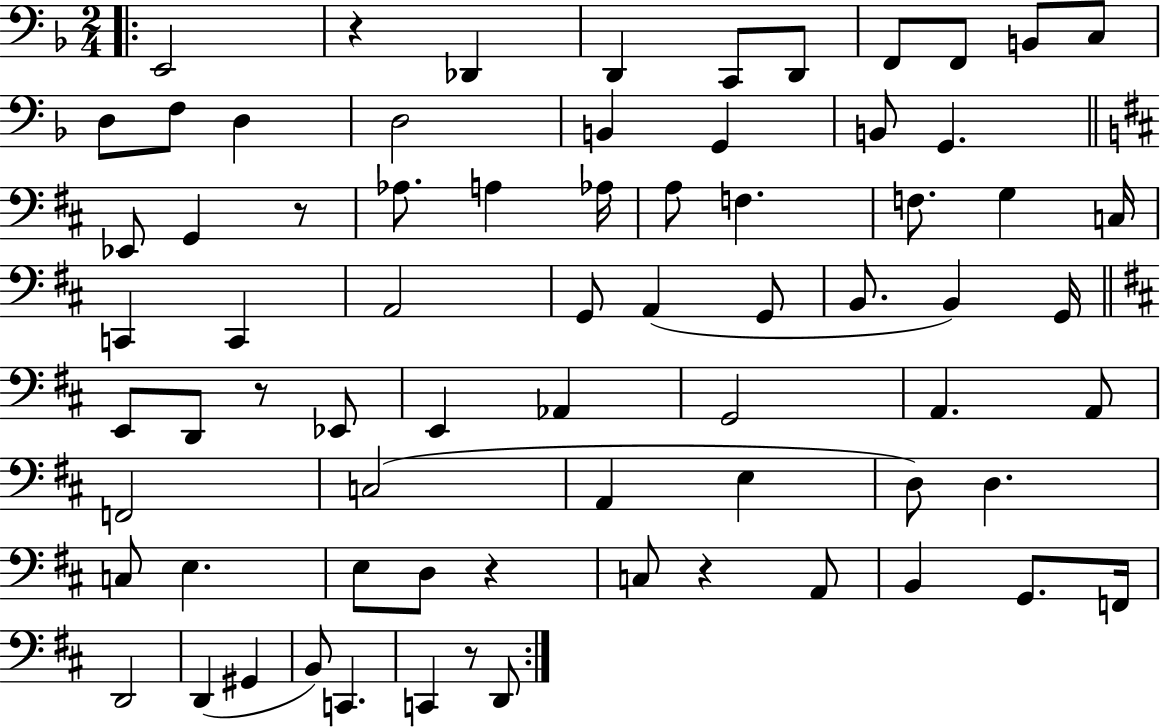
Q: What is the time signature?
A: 2/4